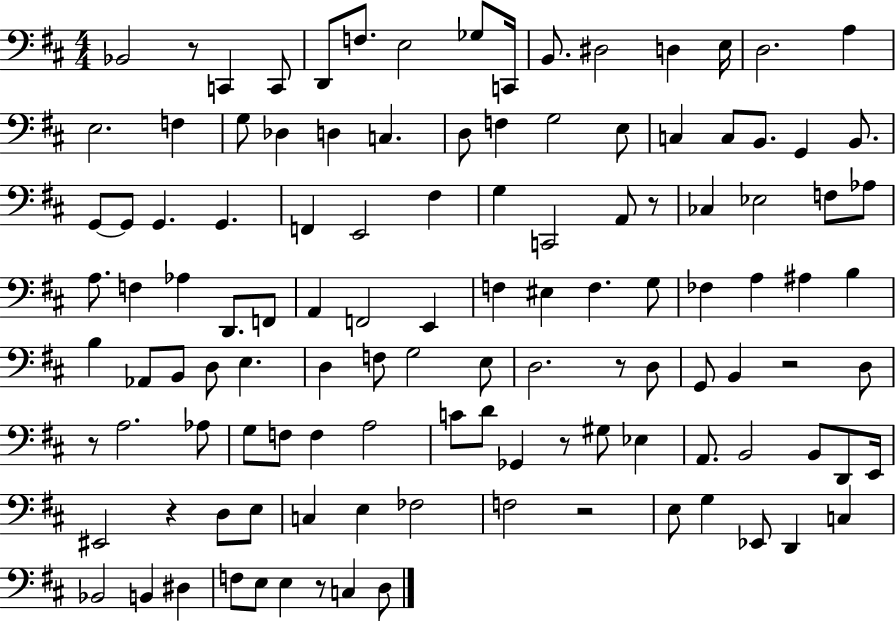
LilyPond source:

{
  \clef bass
  \numericTimeSignature
  \time 4/4
  \key d \major
  bes,2 r8 c,4 c,8 | d,8 f8. e2 ges8 c,16 | b,8. dis2 d4 e16 | d2. a4 | \break e2. f4 | g8 des4 d4 c4. | d8 f4 g2 e8 | c4 c8 b,8. g,4 b,8. | \break g,8~ g,8 g,4. g,4. | f,4 e,2 fis4 | g4 c,2 a,8 r8 | ces4 ees2 f8 aes8 | \break a8. f4 aes4 d,8. f,8 | a,4 f,2 e,4 | f4 eis4 f4. g8 | fes4 a4 ais4 b4 | \break b4 aes,8 b,8 d8 e4. | d4 f8 g2 e8 | d2. r8 d8 | g,8 b,4 r2 d8 | \break r8 a2. aes8 | g8 f8 f4 a2 | c'8 d'8 ges,4 r8 gis8 ees4 | a,8. b,2 b,8 d,8 e,16 | \break eis,2 r4 d8 e8 | c4 e4 fes2 | f2 r2 | e8 g4 ees,8 d,4 c4 | \break bes,2 b,4 dis4 | f8 e8 e4 r8 c4 d8 | \bar "|."
}